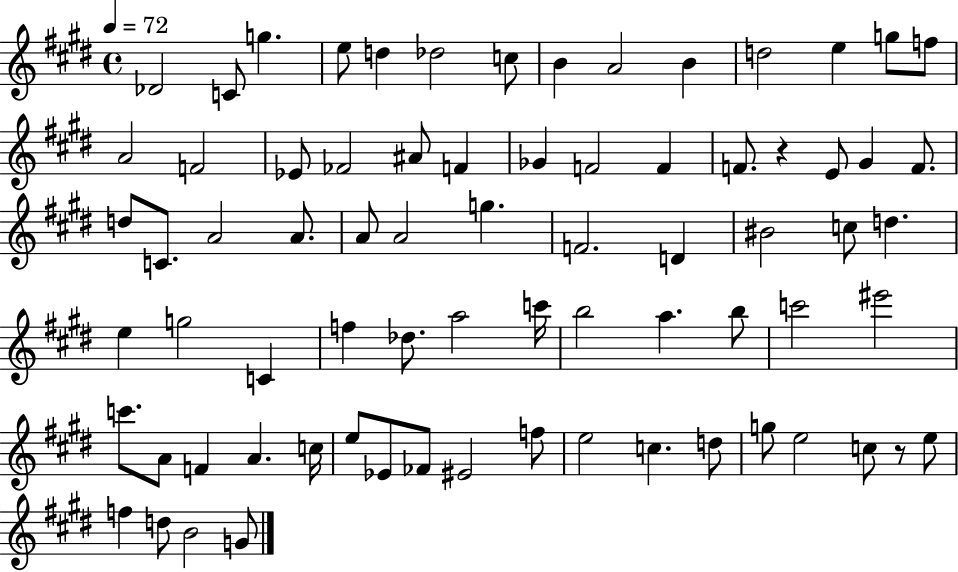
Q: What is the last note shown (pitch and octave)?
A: G4